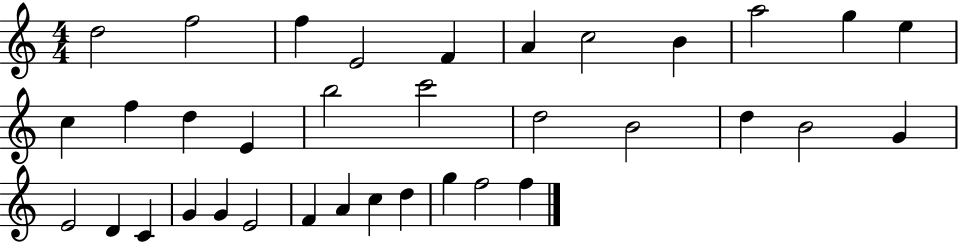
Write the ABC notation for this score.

X:1
T:
M:4/4
L:1/8
K:C
d4 f4 | f2 E4 F2 | A2 c4 B2 | a4 g2 e2 |
c2 f2 d2 E2 | b4 c'4 | d4 B4 | d2 B4 G2 |
E4 D2 C2 | G2 G2 E4 | F2 A2 c2 d2 | g2 f4 f2 |]